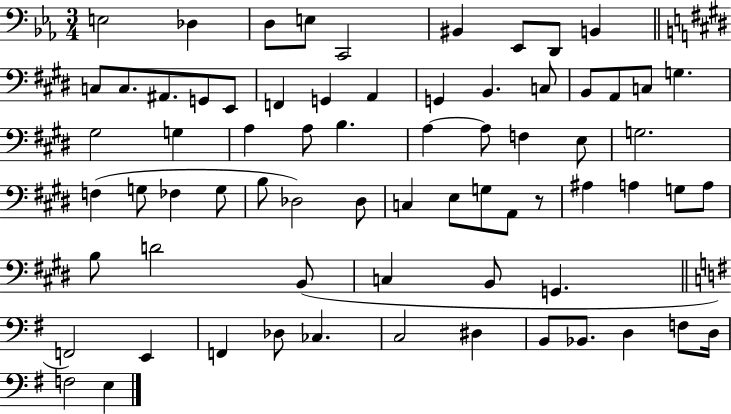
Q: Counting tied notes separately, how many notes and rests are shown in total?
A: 70